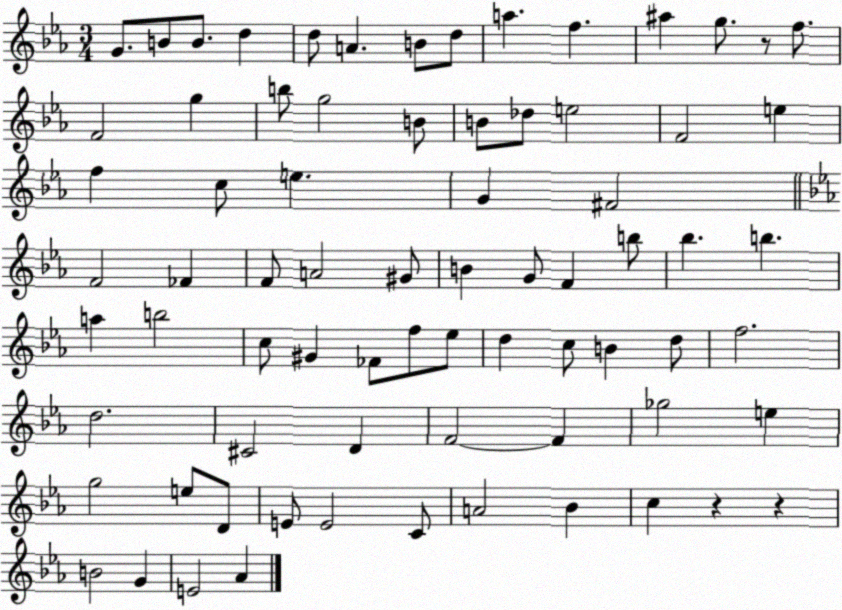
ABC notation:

X:1
T:
M:3/4
L:1/8
K:Eb
G3/2 =B =B3/2 d2 | d =A3 =B d | =a3 f3 | ^a2 g3/2 z f3/2 |
F4 g2 | =b g4 =B | =B _d =e4 | F4 =e2 |
f2 c =e3 | G2 ^F4 ||
K:Cm
F4 _F2 | F =A4 ^G | =B2 G F2 =b | b3 =b3 |
=a2 =b4 | c ^G2 _F =f e | d2 c =B2 d | f6 |
d6 | ^C4 D2 | F4- F2 | _g4 =e2 |
g4 =e D | =E =E4 C | =A4 B2 | c2 z2 z2 |
=B4 G2 | =E4 A2 |]